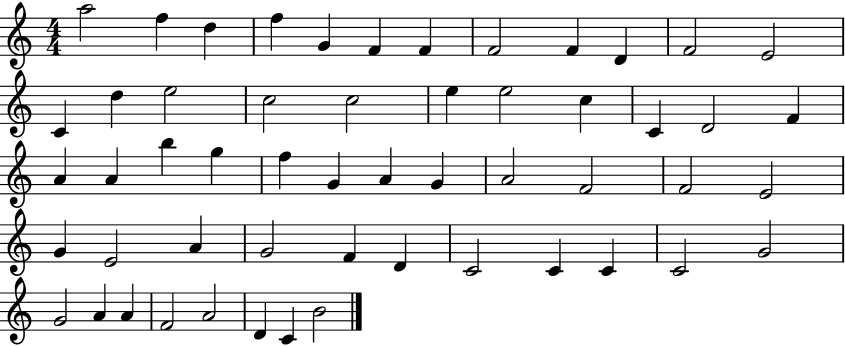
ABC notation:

X:1
T:
M:4/4
L:1/8
K:C
a4 f2 d2 | f2 G2 F2 F2 | F4 F2 D2 | F4 E4 |
C2 d2 e4 | c4 c4 | e2 e4 c2 | C2 D4 F2 |
A2 A2 b2 g2 | f2 G2 A2 G2 | A4 F4 | F4 E4 |
G2 E4 A2 | G4 F2 D2 | C4 C2 C2 | C4 G4 |
G4 A2 A2 | F4 A4 | D2 C2 B4 |]